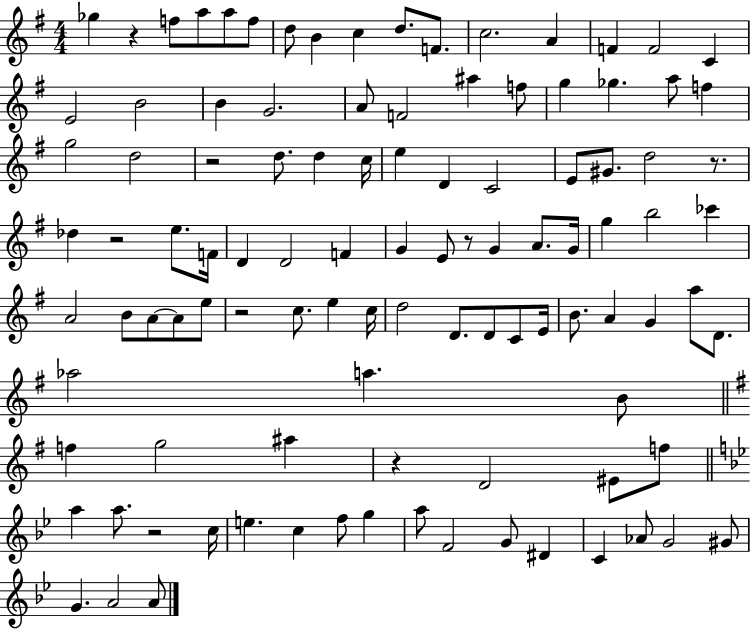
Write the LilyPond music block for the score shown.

{
  \clef treble
  \numericTimeSignature
  \time 4/4
  \key g \major
  ges''4 r4 f''8 a''8 a''8 f''8 | d''8 b'4 c''4 d''8. f'8. | c''2. a'4 | f'4 f'2 c'4 | \break e'2 b'2 | b'4 g'2. | a'8 f'2 ais''4 f''8 | g''4 ges''4. a''8 f''4 | \break g''2 d''2 | r2 d''8. d''4 c''16 | e''4 d'4 c'2 | e'8 gis'8. d''2 r8. | \break des''4 r2 e''8. f'16 | d'4 d'2 f'4 | g'4 e'8 r8 g'4 a'8. g'16 | g''4 b''2 ces'''4 | \break a'2 b'8 a'8~ a'8 e''8 | r2 c''8. e''4 c''16 | d''2 d'8. d'8 c'8 e'16 | b'8. a'4 g'4 a''8 d'8. | \break aes''2 a''4. b'8 | \bar "||" \break \key e \minor f''4 g''2 ais''4 | r4 d'2 eis'8 f''8 | \bar "||" \break \key bes \major a''4 a''8. r2 c''16 | e''4. c''4 f''8 g''4 | a''8 f'2 g'8 dis'4 | c'4 aes'8 g'2 gis'8 | \break g'4. a'2 a'8 | \bar "|."
}